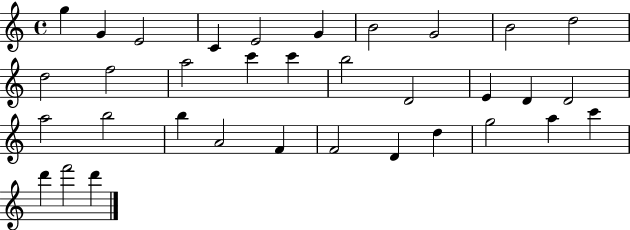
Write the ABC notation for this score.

X:1
T:
M:C
L:1/8
K:C
g2 G2 E4 | C2 E4 G2 | B4 G4 | B4 d4 |
d4 f4 | a4 c'2 c'2 | b4 D4 | E2 D2 D4 |
a4 b4 | b2 A4 F2 | F4 D2 d2 | g4 a2 c'2 |
d'2 f'4 d'2 |]